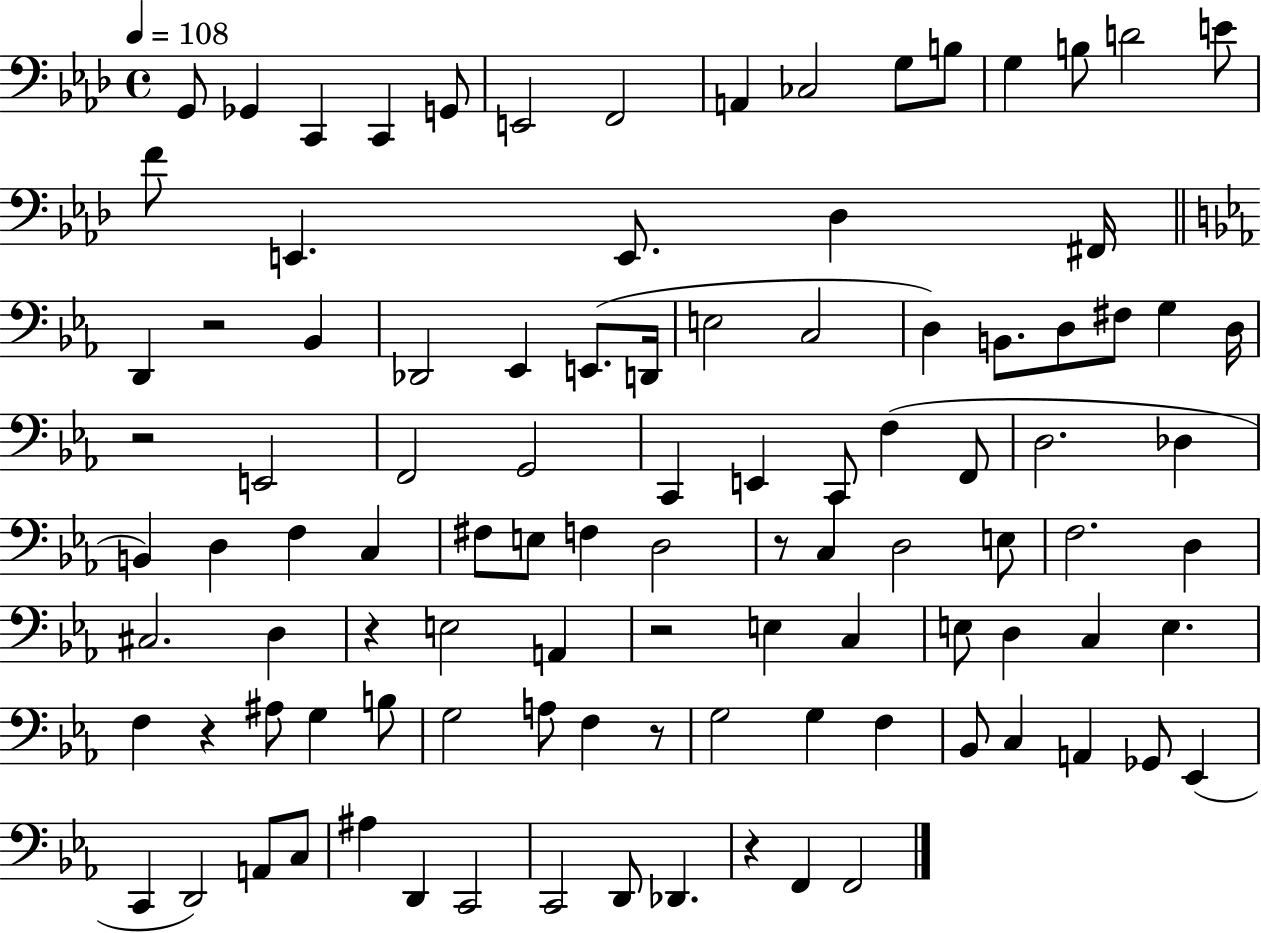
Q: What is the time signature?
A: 4/4